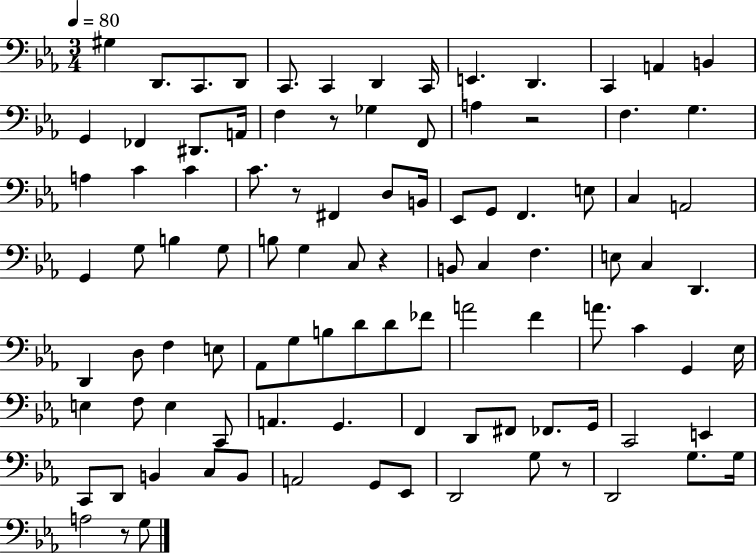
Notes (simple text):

G#3/q D2/e. C2/e. D2/e C2/e. C2/q D2/q C2/s E2/q. D2/q. C2/q A2/q B2/q G2/q Fb2/q D#2/e. A2/s F3/q R/e Gb3/q F2/e A3/q R/h F3/q. G3/q. A3/q C4/q C4/q C4/e. R/e F#2/q D3/e B2/s Eb2/e G2/e F2/q. E3/e C3/q A2/h G2/q G3/e B3/q G3/e B3/e G3/q C3/e R/q B2/e C3/q F3/q. E3/e C3/q D2/q. D2/q D3/e F3/q E3/e Ab2/e G3/e B3/e D4/e D4/e Fb4/e A4/h F4/q A4/e. C4/q G2/q Eb3/s E3/q F3/e E3/q C2/e A2/q. G2/q. F2/q D2/e F#2/e Fb2/e. G2/s C2/h E2/q C2/e D2/e B2/q C3/e B2/e A2/h G2/e Eb2/e D2/h G3/e R/e D2/h G3/e. G3/s A3/h R/e G3/e